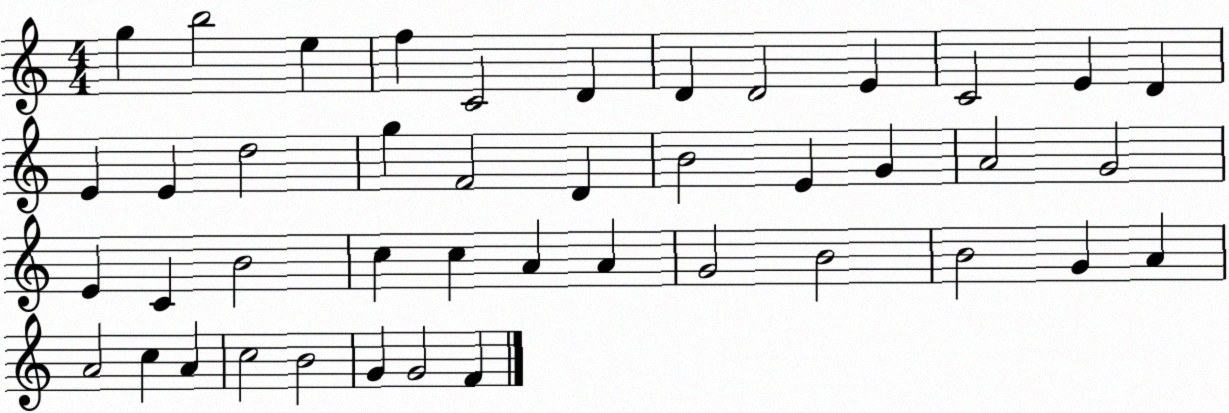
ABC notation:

X:1
T:
M:4/4
L:1/8
K:C
g2 b4 e2 | f2 C4 D2 | D2 D4 E2 | C4 E2 D2 |
E2 E2 d4 | g2 F4 D2 | B4 E2 G2 | A4 G4 |
E2 C2 B4 | c2 c2 A2 A2 | G4 B4 | B4 G2 A2 |
A4 c2 A2 | c4 B4 | G2 G4 F2 |]